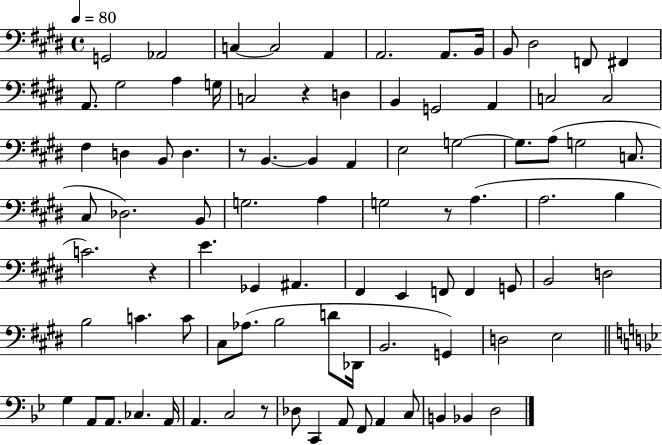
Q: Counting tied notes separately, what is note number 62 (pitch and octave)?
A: B3